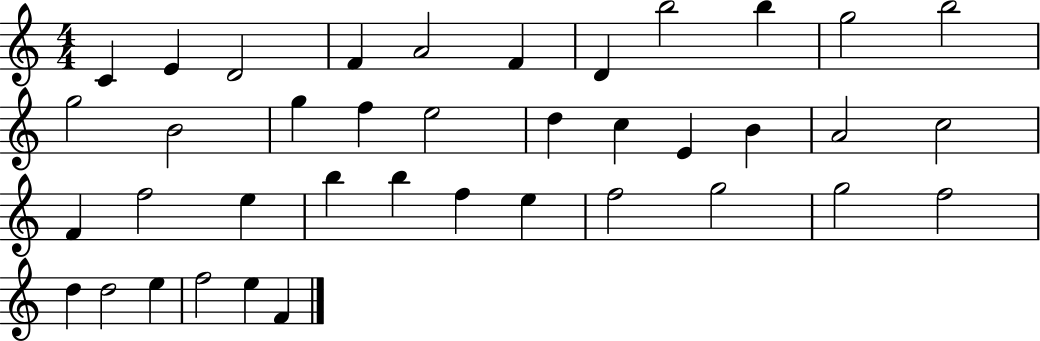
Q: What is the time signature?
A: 4/4